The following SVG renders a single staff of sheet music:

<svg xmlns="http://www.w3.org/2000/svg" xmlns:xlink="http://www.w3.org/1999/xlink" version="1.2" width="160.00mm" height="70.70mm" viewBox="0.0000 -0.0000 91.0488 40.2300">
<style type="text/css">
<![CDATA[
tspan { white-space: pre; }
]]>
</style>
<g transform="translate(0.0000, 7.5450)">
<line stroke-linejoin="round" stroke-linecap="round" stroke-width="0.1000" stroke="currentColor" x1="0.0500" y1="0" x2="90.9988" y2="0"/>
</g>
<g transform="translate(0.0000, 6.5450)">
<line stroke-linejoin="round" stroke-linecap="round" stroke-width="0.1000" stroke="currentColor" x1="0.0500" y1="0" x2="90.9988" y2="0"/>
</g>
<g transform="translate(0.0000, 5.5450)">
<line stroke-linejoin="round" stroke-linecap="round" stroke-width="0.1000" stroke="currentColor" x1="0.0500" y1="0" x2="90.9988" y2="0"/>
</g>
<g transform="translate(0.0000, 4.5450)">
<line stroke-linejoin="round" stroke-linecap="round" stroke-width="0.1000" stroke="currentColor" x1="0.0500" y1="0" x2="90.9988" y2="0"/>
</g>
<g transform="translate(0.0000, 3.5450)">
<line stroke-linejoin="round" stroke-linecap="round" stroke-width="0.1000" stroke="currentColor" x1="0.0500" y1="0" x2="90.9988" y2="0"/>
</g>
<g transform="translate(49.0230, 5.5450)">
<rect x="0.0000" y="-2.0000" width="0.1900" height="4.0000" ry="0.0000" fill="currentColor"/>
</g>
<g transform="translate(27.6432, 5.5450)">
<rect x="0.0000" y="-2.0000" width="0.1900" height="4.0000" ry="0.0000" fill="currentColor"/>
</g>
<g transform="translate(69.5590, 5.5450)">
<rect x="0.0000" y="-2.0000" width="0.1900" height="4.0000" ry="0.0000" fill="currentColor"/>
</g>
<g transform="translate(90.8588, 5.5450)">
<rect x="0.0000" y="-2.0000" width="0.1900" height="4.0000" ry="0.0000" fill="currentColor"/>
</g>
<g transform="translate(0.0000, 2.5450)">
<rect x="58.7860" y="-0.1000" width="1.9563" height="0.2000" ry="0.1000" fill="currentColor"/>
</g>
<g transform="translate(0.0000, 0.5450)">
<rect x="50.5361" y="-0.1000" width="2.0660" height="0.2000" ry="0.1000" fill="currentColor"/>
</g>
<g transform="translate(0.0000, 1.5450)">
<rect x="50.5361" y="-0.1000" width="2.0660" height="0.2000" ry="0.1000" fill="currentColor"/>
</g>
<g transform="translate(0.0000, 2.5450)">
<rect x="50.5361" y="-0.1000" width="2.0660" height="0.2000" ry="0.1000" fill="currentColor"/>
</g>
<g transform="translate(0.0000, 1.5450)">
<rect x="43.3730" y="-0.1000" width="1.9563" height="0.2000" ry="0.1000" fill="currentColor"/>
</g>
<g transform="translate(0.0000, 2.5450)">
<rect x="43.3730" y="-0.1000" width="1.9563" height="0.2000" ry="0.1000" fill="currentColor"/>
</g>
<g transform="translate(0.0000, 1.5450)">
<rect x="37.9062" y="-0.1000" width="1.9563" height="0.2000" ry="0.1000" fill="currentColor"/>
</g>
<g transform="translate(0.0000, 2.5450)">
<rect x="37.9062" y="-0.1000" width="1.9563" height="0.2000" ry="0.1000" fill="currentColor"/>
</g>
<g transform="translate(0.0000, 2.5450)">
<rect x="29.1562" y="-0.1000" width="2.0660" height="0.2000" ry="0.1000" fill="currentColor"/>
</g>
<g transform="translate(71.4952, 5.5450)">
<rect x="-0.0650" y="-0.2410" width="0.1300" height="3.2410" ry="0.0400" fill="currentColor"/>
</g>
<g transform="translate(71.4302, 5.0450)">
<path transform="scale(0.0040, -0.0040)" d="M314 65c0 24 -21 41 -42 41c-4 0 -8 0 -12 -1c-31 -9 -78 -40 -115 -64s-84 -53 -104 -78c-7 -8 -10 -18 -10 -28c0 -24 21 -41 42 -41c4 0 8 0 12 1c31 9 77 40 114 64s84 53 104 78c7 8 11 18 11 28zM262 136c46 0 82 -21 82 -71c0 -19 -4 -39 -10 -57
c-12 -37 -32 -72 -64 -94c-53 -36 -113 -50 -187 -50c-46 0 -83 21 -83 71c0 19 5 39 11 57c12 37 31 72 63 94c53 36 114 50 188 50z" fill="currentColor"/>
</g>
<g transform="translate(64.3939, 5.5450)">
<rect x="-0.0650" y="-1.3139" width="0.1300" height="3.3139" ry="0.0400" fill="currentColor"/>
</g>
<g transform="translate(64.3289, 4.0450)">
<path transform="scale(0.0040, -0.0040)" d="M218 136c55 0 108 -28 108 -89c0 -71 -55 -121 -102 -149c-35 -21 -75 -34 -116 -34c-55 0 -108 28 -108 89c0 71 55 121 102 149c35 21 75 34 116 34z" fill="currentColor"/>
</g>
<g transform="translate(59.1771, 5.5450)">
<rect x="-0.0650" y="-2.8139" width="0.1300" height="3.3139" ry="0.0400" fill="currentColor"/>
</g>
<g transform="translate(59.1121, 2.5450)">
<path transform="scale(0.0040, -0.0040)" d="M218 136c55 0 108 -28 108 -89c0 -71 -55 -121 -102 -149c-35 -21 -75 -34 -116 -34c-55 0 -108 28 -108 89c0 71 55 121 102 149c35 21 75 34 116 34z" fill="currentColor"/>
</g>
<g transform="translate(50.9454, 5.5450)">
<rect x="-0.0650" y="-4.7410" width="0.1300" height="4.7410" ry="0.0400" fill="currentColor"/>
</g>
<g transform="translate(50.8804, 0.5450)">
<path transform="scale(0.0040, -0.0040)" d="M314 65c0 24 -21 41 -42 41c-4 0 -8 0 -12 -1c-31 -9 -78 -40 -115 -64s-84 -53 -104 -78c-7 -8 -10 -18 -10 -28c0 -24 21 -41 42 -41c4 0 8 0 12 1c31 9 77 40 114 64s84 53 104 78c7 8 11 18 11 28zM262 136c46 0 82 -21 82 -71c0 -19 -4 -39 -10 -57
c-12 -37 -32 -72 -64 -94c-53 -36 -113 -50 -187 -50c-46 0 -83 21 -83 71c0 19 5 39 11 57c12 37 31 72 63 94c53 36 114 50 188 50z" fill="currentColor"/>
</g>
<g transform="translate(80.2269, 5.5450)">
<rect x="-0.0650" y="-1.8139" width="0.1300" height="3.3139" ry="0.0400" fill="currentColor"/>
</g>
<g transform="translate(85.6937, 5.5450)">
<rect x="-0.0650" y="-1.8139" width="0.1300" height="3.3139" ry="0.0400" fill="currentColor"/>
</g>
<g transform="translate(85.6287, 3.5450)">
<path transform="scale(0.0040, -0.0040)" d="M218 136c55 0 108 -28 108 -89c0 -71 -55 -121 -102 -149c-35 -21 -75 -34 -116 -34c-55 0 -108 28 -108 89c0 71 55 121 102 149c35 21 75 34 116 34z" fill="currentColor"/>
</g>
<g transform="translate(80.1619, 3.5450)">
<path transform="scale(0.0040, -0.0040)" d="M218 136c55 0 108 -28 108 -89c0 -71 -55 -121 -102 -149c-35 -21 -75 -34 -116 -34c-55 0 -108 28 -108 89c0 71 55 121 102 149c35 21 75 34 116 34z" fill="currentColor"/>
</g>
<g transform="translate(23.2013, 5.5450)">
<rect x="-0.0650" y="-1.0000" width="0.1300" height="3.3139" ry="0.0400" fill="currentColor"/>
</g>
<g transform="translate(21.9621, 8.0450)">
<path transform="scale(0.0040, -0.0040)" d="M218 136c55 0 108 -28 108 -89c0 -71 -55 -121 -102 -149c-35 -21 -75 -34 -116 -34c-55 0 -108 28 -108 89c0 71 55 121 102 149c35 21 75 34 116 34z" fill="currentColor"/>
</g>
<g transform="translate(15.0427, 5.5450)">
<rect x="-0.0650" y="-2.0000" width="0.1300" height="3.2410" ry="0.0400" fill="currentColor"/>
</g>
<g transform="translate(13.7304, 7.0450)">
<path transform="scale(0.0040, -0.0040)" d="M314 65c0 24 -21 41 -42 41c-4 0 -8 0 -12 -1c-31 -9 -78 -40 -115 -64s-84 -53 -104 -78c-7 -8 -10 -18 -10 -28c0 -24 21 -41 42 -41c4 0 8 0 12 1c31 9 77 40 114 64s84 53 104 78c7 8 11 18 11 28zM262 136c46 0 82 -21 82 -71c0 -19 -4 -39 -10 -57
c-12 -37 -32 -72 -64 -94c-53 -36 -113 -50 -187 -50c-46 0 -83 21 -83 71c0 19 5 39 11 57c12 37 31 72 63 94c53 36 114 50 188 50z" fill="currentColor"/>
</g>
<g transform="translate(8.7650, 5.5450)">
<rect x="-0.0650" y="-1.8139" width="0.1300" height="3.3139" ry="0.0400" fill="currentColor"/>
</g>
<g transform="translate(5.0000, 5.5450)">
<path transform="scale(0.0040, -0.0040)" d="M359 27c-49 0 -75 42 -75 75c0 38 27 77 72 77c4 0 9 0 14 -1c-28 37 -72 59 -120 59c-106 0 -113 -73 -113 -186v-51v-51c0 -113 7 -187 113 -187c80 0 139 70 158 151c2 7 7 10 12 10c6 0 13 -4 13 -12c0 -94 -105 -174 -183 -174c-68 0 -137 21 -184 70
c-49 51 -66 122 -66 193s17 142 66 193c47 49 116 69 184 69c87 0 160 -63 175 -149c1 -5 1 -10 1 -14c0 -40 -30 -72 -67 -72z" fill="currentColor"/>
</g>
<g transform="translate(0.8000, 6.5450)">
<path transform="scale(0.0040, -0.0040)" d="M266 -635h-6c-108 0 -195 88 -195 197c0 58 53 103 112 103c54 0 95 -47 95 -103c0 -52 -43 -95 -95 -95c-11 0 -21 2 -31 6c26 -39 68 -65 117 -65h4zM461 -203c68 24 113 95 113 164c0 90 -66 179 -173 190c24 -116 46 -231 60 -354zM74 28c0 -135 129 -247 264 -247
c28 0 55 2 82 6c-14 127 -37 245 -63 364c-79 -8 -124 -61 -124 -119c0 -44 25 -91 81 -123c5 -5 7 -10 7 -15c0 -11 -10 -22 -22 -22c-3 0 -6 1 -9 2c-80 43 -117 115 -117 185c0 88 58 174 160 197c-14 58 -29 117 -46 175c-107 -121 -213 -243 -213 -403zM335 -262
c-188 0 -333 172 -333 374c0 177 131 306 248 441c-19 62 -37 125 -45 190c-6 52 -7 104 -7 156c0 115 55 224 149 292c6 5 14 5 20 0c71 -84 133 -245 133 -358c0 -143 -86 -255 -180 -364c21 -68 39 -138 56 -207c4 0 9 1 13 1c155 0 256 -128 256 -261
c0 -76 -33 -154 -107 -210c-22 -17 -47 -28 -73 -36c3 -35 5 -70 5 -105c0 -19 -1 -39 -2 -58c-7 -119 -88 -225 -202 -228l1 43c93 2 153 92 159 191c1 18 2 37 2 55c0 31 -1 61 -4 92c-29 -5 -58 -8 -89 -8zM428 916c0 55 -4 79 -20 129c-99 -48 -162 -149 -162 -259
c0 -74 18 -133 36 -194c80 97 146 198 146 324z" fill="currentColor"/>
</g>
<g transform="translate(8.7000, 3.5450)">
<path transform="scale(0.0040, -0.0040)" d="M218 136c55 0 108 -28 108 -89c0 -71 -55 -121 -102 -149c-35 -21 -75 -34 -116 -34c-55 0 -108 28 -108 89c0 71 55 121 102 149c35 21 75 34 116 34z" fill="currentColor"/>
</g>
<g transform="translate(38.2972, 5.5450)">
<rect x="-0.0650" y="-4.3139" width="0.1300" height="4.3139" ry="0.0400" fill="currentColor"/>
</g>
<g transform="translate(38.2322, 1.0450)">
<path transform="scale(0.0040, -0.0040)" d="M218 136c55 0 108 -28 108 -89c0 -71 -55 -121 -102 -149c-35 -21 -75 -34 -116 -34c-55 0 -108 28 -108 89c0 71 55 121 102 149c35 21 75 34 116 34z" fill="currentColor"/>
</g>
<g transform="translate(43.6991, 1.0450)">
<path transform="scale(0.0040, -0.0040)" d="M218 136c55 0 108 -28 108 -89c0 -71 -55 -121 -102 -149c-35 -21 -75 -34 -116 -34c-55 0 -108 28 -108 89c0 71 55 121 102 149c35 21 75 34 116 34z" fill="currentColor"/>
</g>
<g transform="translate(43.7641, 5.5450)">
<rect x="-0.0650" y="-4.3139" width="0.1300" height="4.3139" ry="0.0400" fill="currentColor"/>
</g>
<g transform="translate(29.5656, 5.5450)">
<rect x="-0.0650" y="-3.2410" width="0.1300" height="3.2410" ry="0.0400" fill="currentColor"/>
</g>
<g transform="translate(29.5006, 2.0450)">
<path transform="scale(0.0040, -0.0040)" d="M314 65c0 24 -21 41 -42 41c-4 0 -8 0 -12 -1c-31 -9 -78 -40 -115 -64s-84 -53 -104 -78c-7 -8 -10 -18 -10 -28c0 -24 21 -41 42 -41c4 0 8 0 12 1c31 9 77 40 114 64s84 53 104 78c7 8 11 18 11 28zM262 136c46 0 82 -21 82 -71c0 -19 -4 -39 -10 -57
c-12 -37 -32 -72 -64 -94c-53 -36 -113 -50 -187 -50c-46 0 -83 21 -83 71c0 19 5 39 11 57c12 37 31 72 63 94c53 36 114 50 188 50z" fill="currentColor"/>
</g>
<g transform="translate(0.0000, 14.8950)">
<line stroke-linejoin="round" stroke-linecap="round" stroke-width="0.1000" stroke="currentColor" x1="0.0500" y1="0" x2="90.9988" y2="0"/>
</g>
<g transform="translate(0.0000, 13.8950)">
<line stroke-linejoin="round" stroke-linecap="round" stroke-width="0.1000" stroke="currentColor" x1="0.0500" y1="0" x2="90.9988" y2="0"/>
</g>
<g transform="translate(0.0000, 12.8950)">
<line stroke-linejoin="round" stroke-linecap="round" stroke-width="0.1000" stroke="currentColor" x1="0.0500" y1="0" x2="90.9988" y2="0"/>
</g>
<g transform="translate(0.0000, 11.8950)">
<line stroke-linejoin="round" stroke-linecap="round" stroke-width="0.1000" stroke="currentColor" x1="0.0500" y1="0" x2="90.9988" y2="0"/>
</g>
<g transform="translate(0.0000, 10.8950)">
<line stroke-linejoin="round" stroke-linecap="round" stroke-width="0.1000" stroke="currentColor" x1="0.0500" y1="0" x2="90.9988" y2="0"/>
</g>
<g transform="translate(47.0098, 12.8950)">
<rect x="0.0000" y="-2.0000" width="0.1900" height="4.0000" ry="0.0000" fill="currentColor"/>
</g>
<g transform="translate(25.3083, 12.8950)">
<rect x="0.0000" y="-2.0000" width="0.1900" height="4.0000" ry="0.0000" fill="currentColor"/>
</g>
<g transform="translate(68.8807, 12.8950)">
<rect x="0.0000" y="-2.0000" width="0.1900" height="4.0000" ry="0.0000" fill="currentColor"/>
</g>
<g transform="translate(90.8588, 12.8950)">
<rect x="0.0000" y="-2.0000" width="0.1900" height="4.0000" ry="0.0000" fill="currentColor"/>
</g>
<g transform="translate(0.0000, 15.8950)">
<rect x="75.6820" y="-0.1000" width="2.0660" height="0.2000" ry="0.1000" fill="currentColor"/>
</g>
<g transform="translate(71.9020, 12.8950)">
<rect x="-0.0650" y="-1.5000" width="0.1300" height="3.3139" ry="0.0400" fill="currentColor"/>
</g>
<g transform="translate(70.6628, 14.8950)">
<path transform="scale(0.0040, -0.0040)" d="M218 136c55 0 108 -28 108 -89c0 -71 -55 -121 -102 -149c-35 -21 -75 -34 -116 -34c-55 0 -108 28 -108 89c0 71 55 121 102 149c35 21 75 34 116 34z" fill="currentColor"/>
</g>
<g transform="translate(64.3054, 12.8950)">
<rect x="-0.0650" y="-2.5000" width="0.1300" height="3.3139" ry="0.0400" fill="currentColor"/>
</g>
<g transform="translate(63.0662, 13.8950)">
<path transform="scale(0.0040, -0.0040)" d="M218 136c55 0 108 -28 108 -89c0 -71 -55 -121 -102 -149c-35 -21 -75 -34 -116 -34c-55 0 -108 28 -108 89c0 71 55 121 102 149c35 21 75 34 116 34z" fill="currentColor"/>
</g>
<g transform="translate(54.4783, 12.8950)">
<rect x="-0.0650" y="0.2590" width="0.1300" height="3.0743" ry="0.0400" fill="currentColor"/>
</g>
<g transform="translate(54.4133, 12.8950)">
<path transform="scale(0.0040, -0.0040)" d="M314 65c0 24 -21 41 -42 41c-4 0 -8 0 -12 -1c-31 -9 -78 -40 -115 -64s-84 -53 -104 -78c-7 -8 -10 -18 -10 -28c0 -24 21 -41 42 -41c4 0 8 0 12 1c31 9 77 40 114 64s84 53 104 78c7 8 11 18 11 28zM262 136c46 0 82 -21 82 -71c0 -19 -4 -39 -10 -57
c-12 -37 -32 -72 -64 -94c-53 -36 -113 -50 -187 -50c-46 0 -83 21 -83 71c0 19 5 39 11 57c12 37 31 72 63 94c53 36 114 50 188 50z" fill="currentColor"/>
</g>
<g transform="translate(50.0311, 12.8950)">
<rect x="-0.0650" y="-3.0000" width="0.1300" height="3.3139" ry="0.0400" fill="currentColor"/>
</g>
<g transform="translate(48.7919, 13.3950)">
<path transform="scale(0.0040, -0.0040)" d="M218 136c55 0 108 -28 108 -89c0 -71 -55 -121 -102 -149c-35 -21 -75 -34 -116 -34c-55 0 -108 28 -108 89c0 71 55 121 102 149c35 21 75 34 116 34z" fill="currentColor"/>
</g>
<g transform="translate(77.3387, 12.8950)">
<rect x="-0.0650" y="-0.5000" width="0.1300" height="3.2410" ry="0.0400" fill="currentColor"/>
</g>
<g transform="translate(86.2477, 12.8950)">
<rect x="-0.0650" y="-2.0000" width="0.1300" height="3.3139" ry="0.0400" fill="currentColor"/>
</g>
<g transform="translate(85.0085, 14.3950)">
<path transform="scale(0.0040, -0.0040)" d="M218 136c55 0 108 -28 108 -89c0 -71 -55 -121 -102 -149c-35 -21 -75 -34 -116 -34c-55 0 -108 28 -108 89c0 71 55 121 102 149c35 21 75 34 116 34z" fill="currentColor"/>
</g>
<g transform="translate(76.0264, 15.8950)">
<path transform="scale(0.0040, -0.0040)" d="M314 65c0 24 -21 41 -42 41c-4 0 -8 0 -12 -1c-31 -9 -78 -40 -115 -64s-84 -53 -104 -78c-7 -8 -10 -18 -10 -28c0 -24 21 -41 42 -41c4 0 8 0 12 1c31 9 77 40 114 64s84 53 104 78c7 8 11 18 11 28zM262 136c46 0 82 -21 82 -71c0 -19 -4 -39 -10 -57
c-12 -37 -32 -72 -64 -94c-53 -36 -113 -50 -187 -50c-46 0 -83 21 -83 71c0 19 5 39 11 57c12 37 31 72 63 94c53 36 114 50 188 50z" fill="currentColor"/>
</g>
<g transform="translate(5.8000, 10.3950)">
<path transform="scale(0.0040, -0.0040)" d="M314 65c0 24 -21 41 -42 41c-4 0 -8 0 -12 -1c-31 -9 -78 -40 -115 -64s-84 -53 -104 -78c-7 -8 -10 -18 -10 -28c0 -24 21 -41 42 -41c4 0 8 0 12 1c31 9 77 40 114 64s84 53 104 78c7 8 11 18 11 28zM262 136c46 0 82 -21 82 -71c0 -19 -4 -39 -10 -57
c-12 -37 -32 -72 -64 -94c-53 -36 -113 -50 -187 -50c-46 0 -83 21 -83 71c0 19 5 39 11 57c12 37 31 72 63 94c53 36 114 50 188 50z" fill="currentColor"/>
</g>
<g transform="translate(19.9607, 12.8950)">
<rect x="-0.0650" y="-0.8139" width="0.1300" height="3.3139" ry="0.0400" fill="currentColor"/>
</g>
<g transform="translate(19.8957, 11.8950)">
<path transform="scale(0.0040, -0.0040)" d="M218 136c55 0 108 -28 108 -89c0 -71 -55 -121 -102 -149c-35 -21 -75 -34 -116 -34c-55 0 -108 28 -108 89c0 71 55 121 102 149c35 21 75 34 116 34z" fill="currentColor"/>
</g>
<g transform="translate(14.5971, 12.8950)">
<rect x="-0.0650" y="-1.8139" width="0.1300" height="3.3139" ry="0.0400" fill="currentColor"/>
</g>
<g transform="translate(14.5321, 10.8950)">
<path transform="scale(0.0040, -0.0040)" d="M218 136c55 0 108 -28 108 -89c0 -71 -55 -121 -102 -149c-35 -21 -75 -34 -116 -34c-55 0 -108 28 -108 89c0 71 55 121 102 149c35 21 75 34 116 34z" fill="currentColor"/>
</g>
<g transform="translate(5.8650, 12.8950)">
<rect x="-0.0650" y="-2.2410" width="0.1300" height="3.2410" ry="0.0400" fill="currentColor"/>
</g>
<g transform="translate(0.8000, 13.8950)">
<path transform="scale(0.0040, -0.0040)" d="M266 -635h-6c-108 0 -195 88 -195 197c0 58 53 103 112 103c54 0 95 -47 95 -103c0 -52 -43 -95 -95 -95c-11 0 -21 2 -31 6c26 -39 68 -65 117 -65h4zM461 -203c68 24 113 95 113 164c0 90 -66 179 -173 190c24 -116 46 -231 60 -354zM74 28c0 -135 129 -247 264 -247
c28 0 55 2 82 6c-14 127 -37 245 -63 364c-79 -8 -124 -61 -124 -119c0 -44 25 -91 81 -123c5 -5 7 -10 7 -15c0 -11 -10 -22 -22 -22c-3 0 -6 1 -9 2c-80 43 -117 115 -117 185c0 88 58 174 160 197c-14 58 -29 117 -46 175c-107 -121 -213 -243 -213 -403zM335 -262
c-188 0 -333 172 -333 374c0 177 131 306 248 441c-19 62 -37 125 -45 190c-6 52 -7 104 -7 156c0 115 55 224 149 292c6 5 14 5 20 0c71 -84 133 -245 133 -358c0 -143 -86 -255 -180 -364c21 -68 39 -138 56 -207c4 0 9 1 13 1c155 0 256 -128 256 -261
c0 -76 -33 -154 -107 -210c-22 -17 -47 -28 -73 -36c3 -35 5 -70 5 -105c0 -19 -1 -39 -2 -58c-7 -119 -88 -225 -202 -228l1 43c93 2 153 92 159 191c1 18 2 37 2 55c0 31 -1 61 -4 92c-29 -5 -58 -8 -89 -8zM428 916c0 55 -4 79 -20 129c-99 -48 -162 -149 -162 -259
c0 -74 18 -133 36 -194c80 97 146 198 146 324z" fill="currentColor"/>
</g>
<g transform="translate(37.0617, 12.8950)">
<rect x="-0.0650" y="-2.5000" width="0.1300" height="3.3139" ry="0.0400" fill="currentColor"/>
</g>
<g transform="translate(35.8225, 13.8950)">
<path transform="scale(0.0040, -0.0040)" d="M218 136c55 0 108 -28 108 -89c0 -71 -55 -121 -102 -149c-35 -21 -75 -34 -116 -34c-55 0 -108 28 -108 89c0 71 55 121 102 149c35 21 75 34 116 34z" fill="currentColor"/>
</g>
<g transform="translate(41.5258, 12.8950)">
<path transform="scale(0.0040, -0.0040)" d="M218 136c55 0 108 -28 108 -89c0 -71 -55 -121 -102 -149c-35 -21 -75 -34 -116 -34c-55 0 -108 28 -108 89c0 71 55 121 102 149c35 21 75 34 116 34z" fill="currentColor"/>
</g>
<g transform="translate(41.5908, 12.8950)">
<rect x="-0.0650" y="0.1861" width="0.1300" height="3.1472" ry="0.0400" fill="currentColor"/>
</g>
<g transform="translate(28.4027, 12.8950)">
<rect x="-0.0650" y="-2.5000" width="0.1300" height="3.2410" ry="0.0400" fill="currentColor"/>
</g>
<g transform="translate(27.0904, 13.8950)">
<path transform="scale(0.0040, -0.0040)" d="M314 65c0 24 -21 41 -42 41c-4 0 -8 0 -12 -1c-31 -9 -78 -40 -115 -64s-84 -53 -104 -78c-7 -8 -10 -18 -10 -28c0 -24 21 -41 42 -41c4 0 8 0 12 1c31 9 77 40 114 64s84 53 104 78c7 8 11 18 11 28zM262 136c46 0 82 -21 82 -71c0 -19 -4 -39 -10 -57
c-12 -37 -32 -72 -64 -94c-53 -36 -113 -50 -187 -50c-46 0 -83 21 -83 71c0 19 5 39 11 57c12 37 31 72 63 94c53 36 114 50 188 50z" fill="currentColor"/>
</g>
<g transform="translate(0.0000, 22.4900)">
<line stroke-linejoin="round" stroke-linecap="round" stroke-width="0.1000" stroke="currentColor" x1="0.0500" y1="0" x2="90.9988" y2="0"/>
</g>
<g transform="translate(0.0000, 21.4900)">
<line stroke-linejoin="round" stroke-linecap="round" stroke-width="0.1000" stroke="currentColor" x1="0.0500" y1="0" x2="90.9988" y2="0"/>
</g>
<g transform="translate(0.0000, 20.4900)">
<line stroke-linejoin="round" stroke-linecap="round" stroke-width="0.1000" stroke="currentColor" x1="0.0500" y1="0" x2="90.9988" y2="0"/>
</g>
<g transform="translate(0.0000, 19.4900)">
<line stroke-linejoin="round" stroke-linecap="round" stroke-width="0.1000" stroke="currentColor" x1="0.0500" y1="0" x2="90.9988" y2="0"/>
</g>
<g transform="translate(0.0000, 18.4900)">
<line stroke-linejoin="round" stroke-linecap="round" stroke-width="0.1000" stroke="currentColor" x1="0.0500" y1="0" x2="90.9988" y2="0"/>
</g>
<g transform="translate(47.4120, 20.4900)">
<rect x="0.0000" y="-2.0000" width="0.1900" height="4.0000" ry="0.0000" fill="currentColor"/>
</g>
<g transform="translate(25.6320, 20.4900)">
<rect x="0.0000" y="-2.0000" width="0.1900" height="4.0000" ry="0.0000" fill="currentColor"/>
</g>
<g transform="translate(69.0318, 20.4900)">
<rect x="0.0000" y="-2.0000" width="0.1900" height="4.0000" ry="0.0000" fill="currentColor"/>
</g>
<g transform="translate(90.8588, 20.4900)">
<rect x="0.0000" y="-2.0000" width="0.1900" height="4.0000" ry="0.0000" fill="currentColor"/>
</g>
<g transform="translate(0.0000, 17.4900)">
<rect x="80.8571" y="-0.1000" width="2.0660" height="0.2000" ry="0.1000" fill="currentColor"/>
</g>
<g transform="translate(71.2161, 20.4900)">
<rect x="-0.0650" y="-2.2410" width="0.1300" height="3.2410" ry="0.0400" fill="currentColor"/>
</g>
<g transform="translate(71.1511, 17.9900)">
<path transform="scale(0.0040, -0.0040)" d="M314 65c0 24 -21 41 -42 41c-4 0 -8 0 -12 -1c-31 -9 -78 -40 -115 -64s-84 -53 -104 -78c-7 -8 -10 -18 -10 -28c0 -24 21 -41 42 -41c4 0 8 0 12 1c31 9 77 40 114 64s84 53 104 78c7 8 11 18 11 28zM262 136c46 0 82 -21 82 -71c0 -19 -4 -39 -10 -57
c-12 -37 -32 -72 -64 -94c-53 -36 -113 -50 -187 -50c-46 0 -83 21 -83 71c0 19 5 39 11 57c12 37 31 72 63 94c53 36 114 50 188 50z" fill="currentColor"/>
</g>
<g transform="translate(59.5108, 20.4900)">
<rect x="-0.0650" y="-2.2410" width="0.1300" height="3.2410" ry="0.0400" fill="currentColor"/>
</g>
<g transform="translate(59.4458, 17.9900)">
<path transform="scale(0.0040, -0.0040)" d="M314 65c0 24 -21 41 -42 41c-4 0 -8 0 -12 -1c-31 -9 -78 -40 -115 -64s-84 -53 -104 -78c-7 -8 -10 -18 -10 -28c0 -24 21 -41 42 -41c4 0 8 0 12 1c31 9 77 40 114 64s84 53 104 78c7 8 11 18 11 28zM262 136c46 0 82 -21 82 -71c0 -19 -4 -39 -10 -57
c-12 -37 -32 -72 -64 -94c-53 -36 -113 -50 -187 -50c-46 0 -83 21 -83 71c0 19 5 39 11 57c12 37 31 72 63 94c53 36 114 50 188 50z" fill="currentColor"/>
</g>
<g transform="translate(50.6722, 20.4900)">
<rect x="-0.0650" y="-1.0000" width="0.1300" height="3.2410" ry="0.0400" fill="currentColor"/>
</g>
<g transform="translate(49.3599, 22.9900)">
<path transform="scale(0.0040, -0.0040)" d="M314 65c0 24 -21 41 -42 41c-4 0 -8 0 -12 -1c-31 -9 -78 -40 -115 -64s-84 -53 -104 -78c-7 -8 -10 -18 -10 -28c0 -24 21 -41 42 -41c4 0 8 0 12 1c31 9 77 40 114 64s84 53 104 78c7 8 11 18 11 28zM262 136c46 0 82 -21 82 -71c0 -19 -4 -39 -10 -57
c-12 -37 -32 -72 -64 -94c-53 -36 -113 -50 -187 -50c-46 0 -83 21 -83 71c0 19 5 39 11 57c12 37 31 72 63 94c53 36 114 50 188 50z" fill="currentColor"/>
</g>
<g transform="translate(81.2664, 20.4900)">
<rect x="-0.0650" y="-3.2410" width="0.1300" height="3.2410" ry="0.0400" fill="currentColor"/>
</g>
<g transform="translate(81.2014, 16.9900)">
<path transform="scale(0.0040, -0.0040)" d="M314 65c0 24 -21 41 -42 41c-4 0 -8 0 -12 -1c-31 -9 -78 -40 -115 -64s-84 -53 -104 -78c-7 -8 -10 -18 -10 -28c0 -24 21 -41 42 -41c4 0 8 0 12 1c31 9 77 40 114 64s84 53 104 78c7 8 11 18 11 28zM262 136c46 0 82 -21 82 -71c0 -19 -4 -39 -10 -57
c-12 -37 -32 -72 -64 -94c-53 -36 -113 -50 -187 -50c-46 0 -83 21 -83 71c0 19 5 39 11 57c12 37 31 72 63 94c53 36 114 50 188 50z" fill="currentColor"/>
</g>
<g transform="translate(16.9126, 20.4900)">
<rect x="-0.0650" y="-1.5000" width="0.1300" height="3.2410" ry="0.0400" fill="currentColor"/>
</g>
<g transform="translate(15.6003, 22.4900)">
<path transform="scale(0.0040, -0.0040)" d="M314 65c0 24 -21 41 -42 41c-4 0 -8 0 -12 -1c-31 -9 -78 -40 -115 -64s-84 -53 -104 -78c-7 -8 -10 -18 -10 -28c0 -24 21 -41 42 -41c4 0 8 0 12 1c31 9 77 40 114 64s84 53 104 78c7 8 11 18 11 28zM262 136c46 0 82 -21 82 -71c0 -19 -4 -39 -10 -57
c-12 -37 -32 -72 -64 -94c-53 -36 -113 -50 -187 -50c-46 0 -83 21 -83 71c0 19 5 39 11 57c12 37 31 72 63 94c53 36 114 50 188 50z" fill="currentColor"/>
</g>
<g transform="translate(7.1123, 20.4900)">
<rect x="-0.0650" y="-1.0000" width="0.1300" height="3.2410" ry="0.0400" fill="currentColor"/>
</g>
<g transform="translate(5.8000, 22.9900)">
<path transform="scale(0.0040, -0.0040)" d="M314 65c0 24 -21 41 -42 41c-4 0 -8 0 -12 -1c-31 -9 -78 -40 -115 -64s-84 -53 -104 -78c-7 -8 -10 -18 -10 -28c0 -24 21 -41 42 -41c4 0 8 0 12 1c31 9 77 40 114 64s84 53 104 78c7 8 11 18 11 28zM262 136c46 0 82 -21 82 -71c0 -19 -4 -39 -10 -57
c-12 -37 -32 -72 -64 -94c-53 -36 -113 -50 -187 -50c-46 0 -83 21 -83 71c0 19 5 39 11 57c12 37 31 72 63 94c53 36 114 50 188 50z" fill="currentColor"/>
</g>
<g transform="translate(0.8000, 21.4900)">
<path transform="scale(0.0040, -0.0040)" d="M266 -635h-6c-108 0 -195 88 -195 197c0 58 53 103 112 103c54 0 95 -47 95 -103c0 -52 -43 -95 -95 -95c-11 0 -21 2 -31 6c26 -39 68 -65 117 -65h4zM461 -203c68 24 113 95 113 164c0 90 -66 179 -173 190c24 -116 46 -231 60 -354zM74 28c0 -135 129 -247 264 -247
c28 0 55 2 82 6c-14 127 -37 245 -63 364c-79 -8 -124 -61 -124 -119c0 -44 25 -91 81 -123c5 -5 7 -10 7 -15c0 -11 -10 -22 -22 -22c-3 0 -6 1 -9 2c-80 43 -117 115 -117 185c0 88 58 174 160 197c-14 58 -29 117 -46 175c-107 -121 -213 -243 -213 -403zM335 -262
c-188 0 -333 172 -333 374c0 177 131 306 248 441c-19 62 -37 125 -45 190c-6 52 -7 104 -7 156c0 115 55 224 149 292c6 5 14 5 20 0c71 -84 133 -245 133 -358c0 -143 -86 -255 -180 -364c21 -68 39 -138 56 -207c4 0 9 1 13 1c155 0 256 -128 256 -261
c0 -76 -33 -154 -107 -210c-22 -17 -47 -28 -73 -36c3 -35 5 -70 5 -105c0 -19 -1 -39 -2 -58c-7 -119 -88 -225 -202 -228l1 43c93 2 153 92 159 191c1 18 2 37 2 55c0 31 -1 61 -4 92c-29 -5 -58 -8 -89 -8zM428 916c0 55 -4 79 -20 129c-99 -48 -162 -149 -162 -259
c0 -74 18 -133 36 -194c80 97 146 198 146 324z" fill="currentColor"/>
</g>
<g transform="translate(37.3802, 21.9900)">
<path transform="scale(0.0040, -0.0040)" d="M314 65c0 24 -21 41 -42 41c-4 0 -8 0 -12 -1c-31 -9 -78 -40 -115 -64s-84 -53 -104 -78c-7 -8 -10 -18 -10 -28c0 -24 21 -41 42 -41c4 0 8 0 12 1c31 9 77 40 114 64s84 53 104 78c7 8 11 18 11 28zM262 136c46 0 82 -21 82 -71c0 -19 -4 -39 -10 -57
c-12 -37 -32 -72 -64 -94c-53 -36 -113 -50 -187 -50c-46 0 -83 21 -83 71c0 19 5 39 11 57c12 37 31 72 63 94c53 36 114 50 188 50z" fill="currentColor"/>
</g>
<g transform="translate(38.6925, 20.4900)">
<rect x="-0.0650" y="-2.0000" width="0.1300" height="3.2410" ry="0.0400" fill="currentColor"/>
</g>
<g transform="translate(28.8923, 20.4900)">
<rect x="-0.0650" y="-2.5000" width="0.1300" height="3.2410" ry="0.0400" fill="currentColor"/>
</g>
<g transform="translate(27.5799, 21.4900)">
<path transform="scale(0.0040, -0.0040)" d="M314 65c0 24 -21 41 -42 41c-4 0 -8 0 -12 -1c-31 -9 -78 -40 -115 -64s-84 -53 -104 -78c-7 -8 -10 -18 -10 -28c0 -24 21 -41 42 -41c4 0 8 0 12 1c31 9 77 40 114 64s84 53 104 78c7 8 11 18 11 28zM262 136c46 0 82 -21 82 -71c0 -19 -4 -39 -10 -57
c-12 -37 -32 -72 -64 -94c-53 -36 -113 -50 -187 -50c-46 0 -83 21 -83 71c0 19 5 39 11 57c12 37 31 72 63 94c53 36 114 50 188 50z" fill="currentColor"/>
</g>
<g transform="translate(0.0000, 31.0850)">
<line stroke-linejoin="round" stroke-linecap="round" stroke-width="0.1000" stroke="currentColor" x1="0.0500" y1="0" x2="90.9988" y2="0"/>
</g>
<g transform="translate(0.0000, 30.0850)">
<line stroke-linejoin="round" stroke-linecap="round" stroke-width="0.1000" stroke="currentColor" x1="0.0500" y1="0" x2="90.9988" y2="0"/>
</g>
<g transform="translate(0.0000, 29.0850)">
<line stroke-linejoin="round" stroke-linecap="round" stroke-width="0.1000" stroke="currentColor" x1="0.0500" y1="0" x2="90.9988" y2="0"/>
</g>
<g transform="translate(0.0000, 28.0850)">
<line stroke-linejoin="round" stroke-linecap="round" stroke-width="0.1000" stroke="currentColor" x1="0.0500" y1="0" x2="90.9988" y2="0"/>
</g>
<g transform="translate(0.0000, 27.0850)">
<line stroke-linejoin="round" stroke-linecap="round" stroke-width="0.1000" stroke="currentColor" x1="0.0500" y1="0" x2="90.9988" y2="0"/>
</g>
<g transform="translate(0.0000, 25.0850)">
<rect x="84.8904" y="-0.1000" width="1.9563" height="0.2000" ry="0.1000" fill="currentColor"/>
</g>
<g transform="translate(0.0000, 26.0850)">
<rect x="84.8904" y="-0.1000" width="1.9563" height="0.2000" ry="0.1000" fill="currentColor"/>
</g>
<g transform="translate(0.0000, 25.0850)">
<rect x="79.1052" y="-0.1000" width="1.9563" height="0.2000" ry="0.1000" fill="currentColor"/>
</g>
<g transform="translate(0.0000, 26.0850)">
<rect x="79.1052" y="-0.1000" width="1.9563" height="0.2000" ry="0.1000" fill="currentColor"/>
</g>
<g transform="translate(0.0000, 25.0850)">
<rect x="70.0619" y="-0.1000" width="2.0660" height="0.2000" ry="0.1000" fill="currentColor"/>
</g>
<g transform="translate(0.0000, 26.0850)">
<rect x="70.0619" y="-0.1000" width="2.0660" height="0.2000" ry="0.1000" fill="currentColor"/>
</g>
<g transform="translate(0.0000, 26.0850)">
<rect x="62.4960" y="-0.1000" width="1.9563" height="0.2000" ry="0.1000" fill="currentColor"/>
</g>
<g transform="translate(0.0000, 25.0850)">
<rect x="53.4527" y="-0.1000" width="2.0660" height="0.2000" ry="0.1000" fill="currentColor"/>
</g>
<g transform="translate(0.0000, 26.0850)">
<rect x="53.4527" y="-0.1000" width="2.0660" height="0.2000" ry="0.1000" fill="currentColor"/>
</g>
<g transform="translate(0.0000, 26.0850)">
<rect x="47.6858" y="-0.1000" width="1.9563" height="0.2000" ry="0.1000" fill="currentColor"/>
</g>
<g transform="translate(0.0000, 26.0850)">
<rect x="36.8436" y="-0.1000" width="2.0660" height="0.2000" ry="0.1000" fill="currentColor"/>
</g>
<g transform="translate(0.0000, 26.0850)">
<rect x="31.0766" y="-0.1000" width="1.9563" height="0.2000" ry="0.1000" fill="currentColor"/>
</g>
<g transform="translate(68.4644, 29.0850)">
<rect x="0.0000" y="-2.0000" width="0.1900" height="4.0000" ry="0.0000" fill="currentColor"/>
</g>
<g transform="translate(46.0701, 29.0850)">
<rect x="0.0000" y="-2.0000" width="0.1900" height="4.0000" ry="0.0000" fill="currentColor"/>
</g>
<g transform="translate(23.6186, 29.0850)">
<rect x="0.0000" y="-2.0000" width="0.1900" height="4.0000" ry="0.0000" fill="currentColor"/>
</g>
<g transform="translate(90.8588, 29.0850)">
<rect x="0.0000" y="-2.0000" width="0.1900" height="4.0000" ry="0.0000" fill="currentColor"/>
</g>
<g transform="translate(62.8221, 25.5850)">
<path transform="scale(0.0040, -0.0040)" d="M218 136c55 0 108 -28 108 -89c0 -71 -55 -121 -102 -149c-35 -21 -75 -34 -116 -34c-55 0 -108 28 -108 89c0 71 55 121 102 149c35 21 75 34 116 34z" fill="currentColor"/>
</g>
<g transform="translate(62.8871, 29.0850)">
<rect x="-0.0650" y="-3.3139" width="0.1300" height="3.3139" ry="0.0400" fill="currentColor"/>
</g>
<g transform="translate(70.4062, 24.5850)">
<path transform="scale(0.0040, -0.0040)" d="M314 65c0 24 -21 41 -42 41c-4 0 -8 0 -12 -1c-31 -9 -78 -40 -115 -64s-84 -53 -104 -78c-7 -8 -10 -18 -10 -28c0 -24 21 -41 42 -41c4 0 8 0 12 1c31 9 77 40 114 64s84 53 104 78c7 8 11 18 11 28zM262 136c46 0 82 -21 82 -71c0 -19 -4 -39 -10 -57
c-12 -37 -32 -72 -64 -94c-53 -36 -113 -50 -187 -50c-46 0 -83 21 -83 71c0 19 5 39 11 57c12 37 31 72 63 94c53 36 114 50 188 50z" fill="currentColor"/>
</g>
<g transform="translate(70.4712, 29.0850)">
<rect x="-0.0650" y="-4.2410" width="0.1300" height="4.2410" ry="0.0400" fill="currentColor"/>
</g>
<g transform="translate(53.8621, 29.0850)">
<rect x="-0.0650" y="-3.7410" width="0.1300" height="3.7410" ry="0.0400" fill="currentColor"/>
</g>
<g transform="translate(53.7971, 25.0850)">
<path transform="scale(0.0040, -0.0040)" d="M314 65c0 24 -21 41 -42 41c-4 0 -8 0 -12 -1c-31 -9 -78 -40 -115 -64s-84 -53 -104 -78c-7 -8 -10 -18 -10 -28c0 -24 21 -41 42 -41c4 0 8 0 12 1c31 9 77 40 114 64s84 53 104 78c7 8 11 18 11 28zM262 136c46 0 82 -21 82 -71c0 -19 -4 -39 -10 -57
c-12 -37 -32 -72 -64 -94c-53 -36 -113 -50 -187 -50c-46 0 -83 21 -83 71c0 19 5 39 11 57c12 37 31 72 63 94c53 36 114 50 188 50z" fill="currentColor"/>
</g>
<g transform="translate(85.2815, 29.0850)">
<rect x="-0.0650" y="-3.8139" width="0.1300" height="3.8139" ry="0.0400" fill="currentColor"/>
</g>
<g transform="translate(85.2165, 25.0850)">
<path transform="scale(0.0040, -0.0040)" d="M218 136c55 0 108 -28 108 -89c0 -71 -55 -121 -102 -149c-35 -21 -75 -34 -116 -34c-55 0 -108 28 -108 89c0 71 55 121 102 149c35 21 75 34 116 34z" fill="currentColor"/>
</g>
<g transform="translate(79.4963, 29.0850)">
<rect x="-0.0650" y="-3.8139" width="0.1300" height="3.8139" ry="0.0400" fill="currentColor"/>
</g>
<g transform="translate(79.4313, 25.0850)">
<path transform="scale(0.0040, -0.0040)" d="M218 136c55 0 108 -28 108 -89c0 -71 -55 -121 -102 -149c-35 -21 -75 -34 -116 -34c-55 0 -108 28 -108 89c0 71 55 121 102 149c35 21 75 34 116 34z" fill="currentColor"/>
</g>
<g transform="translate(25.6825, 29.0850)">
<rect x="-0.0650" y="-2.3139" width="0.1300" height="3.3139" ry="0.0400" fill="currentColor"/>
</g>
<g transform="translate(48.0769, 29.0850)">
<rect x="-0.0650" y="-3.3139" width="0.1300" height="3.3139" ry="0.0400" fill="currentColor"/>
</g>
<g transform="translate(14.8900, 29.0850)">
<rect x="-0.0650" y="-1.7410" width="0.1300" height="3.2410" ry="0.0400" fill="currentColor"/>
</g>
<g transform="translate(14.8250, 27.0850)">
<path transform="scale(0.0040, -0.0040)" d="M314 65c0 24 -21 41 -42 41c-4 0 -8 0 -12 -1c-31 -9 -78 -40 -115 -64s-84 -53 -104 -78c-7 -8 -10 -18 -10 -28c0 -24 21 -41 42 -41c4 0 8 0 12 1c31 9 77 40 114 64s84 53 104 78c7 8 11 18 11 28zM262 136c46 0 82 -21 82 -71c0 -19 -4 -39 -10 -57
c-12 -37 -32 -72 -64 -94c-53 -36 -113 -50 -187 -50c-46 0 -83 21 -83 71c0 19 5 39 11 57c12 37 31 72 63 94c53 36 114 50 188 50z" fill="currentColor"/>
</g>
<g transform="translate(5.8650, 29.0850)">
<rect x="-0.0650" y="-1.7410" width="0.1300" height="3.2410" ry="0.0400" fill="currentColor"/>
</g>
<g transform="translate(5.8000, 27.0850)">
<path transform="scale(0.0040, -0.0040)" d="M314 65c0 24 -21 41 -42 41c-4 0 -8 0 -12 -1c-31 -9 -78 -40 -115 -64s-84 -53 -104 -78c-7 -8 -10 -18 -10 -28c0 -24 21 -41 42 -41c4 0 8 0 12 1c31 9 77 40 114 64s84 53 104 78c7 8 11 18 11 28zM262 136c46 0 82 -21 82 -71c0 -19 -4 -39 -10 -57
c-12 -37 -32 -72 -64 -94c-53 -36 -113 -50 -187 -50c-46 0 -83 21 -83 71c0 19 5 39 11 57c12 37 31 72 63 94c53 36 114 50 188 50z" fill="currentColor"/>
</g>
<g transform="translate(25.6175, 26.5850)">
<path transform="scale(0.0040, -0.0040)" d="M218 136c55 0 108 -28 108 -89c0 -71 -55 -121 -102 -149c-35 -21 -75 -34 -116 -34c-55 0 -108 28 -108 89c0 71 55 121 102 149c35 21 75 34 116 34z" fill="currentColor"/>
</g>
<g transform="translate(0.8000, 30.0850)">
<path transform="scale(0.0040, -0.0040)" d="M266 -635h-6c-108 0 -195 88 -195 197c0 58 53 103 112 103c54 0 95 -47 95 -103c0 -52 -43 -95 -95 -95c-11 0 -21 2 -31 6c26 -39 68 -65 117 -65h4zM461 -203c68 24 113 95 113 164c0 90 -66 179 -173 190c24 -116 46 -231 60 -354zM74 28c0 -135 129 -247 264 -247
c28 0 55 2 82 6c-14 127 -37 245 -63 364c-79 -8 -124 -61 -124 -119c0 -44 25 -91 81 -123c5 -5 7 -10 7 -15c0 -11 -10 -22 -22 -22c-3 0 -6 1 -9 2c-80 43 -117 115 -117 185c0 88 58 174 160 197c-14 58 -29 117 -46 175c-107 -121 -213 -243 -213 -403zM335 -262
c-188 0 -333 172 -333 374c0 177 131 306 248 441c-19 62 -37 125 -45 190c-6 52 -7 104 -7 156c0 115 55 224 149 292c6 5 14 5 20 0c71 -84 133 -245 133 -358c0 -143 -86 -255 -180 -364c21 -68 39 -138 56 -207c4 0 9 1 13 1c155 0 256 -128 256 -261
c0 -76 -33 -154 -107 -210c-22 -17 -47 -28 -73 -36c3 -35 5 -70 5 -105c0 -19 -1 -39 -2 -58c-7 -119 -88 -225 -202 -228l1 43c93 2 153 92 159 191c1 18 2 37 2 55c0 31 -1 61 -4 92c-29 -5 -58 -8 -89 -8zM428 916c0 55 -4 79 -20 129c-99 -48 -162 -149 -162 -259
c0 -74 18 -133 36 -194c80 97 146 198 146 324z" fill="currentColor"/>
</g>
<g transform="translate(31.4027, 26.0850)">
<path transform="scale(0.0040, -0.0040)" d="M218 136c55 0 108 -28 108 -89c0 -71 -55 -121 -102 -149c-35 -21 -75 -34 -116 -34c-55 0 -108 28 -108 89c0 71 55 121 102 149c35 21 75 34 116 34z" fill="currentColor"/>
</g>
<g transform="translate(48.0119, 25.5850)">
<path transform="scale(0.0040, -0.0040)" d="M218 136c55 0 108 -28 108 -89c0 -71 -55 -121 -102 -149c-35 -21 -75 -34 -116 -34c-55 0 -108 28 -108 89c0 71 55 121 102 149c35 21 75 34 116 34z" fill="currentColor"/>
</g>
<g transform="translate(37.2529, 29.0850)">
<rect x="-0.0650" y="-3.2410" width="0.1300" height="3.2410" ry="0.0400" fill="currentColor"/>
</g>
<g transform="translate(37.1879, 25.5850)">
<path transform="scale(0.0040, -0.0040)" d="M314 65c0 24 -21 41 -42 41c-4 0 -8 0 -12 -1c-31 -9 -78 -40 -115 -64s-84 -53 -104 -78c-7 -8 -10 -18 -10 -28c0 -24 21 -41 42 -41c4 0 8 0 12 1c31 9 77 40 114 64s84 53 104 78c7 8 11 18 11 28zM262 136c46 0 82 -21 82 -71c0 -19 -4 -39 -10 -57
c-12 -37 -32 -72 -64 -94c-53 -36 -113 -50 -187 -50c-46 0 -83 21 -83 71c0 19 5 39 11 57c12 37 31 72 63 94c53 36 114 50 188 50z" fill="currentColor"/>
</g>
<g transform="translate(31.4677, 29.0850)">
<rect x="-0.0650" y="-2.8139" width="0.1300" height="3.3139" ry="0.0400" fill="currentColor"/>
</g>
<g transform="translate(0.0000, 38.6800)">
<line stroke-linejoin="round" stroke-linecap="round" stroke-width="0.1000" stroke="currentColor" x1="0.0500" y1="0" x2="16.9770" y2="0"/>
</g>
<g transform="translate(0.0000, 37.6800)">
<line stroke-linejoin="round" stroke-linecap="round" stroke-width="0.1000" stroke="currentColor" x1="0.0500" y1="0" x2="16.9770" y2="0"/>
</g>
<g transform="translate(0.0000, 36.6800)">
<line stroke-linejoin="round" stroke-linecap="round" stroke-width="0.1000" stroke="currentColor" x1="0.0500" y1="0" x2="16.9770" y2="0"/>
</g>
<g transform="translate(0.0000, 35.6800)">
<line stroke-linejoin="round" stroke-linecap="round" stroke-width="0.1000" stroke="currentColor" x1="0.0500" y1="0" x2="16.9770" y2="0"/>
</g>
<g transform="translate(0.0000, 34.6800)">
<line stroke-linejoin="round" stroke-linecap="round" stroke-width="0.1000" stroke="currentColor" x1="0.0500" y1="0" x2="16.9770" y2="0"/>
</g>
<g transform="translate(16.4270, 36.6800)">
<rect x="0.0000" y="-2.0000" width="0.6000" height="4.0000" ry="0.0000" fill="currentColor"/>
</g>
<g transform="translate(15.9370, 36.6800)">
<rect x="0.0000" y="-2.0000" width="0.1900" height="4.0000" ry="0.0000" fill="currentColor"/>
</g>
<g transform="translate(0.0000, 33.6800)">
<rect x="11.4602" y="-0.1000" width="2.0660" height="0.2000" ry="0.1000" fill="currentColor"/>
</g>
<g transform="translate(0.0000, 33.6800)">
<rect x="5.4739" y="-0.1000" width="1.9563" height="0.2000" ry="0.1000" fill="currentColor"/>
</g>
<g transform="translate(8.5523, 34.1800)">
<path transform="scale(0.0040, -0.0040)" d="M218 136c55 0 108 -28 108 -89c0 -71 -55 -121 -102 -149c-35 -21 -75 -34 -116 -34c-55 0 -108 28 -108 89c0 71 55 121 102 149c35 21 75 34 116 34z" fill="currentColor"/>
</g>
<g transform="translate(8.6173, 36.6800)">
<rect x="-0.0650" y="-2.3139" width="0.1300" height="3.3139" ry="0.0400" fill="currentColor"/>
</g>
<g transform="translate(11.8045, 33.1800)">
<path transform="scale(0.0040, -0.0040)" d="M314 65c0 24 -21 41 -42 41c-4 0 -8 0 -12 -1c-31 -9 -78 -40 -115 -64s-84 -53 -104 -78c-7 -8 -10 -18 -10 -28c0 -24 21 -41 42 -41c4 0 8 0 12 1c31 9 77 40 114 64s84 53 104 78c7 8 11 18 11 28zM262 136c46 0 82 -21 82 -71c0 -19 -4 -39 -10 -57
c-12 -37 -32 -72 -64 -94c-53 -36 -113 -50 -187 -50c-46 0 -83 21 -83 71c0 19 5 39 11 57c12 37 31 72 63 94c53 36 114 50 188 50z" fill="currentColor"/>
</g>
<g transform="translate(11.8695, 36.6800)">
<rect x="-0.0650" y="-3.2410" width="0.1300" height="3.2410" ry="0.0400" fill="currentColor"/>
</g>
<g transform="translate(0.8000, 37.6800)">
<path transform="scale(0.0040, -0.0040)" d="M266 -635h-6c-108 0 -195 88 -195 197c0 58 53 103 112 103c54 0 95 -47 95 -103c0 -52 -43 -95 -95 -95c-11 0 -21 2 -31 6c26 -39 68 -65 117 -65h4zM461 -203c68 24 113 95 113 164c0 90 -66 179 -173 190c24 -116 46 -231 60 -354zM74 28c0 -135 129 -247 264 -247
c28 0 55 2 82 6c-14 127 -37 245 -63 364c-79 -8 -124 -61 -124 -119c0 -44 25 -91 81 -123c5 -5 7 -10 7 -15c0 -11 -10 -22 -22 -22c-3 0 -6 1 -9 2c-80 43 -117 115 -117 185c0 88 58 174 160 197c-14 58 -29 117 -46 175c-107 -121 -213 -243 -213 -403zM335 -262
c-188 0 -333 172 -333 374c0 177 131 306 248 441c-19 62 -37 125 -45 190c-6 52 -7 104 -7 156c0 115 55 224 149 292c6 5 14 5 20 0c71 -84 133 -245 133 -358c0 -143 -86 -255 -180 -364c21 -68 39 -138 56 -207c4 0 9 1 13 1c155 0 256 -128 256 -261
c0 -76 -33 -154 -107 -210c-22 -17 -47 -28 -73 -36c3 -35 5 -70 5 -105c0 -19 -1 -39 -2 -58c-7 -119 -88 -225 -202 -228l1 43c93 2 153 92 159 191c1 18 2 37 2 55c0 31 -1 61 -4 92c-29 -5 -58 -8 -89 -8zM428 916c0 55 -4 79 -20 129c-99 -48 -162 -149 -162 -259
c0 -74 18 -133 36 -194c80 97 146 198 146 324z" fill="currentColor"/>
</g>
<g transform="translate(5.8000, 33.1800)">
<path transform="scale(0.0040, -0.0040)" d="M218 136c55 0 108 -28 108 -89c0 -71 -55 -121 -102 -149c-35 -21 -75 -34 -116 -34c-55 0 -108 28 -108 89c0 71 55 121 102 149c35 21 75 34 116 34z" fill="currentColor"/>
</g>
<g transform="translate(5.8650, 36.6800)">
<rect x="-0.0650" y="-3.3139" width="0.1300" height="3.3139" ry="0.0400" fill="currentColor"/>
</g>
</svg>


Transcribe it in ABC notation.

X:1
T:
M:C
L:1/8
K:C
f2 F4 D2 | b4 d'2 d'2 | e'4 a2 e2 | c4 f2 f2 |
g4 f2 d2 | G4 G2 B2 | A2 B4 G2 | E2 C4 F2 |
D4 E4 | G4 F4 | D4 g4 | g4 b4 |
f4 f4 | g2 a2 b4 | b2 c'4 b2 | d'4 c'2 c'2 |
b2 g2 b4 |]